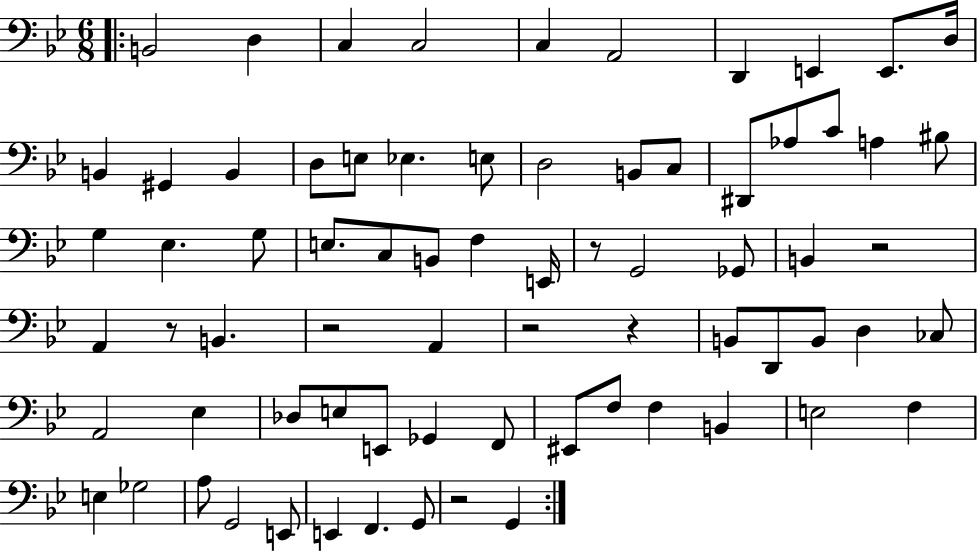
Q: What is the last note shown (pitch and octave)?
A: G2